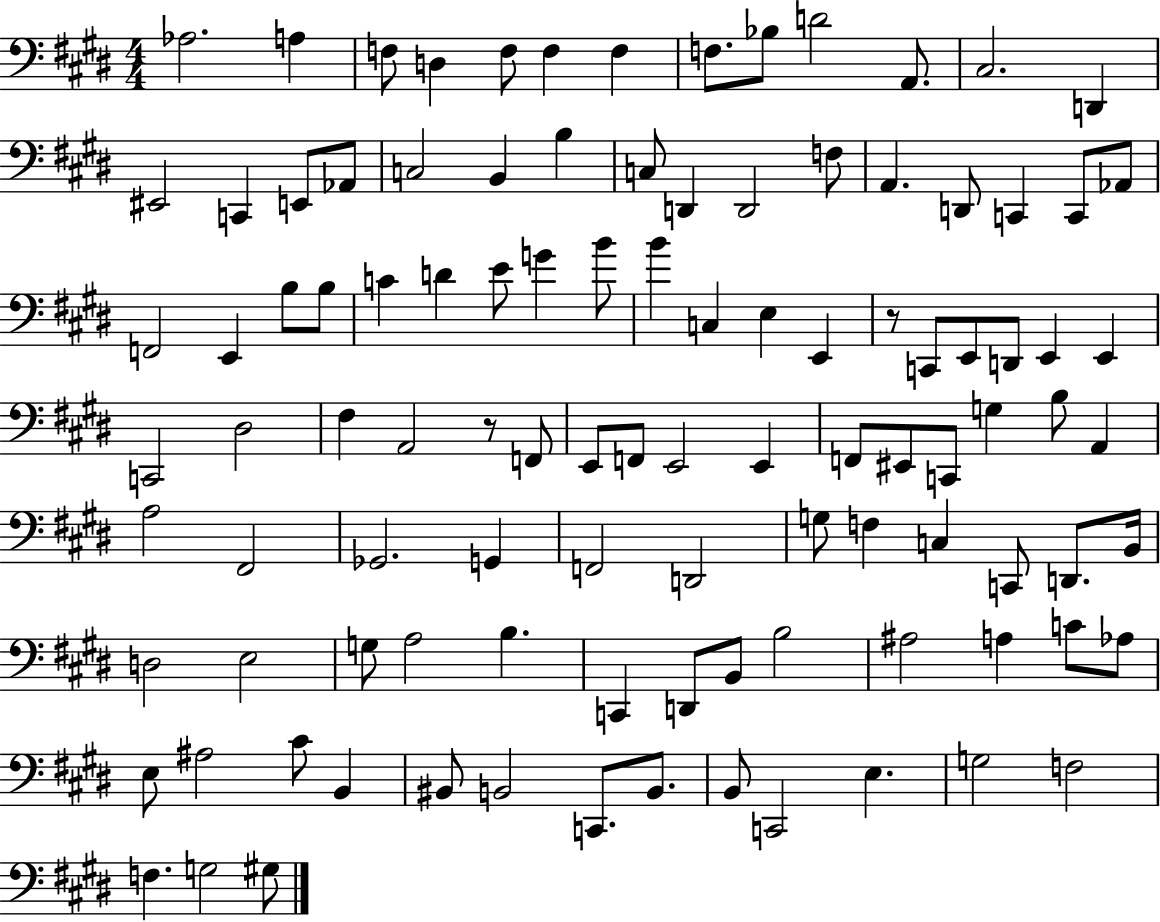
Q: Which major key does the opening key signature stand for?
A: E major